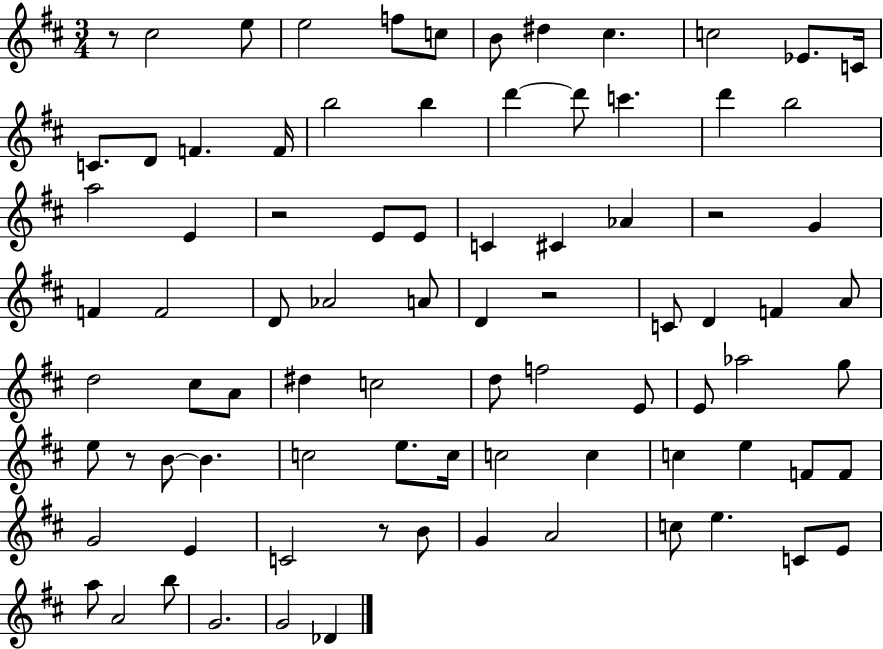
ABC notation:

X:1
T:
M:3/4
L:1/8
K:D
z c4 e | e4 =f =c | B ^d2 c3 | =c4 _E3/2 =C/2 |
=C3/2 D =F3 =F/2 | b4 b2 | d'2- d' =c'3 | d'2 b4 |
a4 E2 | z4 E E | =C2 ^C2 _A2 | z4 G2 |
=F2 =F4 | D _A4 =A | D2 z4 | =C D2 =F2 A |
d4 c A | ^d2 =c4 | d =f4 E | E _a4 g |
e z B- B3 | =c4 e3/2 =c/2 | =c4 =c2 | =c2 e2 =F =F |
G4 E2 | =C4 z B | G2 A4 | =c e3 =C E |
a A4 b | G6 | G4 _D2 |]